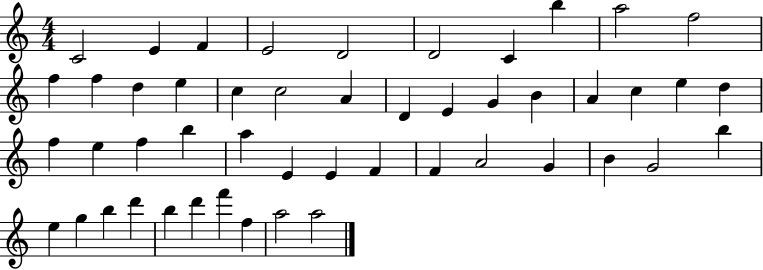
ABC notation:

X:1
T:
M:4/4
L:1/8
K:C
C4 E2 F2 | E4 D4 | D4 C2 b2 | a4 f4 |
f2 f2 d2 e2 | c2 c4 A2 | D2 E2 G2 B2 | A2 c2 e2 d2 |
f2 e2 f2 b2 | a2 E2 E2 F2 | F2 A4 G2 | B2 G4 b2 |
e2 g2 b2 d'2 | b2 d'2 f'2 f2 | a4 a4 |]